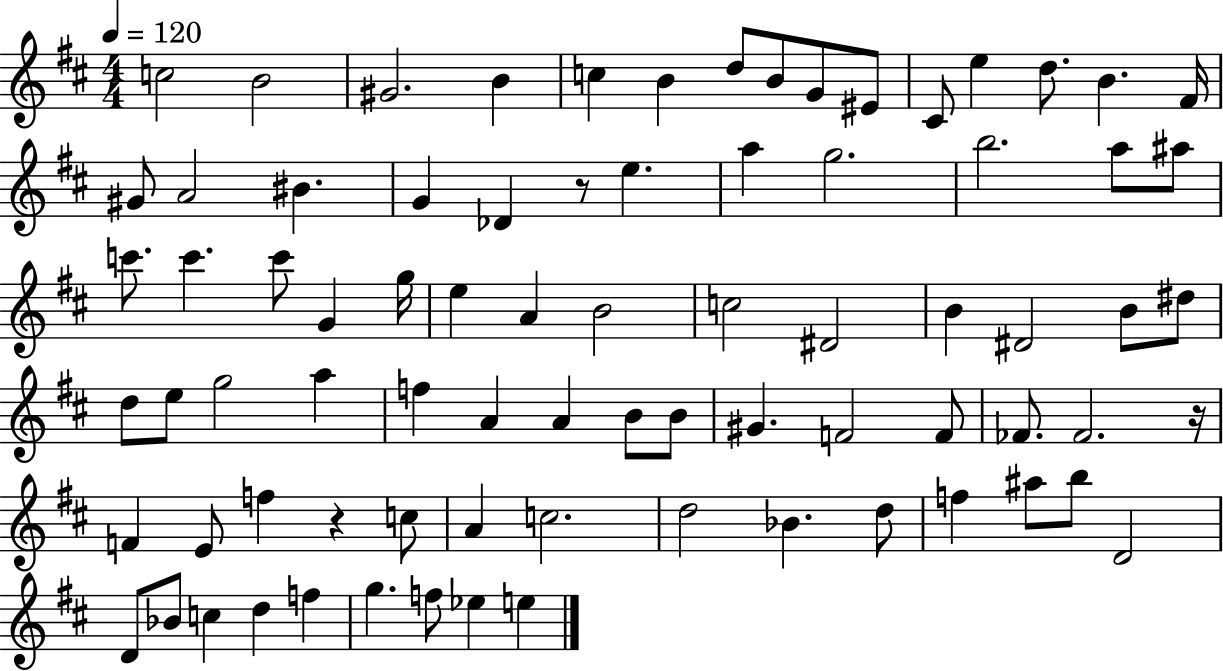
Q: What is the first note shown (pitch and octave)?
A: C5